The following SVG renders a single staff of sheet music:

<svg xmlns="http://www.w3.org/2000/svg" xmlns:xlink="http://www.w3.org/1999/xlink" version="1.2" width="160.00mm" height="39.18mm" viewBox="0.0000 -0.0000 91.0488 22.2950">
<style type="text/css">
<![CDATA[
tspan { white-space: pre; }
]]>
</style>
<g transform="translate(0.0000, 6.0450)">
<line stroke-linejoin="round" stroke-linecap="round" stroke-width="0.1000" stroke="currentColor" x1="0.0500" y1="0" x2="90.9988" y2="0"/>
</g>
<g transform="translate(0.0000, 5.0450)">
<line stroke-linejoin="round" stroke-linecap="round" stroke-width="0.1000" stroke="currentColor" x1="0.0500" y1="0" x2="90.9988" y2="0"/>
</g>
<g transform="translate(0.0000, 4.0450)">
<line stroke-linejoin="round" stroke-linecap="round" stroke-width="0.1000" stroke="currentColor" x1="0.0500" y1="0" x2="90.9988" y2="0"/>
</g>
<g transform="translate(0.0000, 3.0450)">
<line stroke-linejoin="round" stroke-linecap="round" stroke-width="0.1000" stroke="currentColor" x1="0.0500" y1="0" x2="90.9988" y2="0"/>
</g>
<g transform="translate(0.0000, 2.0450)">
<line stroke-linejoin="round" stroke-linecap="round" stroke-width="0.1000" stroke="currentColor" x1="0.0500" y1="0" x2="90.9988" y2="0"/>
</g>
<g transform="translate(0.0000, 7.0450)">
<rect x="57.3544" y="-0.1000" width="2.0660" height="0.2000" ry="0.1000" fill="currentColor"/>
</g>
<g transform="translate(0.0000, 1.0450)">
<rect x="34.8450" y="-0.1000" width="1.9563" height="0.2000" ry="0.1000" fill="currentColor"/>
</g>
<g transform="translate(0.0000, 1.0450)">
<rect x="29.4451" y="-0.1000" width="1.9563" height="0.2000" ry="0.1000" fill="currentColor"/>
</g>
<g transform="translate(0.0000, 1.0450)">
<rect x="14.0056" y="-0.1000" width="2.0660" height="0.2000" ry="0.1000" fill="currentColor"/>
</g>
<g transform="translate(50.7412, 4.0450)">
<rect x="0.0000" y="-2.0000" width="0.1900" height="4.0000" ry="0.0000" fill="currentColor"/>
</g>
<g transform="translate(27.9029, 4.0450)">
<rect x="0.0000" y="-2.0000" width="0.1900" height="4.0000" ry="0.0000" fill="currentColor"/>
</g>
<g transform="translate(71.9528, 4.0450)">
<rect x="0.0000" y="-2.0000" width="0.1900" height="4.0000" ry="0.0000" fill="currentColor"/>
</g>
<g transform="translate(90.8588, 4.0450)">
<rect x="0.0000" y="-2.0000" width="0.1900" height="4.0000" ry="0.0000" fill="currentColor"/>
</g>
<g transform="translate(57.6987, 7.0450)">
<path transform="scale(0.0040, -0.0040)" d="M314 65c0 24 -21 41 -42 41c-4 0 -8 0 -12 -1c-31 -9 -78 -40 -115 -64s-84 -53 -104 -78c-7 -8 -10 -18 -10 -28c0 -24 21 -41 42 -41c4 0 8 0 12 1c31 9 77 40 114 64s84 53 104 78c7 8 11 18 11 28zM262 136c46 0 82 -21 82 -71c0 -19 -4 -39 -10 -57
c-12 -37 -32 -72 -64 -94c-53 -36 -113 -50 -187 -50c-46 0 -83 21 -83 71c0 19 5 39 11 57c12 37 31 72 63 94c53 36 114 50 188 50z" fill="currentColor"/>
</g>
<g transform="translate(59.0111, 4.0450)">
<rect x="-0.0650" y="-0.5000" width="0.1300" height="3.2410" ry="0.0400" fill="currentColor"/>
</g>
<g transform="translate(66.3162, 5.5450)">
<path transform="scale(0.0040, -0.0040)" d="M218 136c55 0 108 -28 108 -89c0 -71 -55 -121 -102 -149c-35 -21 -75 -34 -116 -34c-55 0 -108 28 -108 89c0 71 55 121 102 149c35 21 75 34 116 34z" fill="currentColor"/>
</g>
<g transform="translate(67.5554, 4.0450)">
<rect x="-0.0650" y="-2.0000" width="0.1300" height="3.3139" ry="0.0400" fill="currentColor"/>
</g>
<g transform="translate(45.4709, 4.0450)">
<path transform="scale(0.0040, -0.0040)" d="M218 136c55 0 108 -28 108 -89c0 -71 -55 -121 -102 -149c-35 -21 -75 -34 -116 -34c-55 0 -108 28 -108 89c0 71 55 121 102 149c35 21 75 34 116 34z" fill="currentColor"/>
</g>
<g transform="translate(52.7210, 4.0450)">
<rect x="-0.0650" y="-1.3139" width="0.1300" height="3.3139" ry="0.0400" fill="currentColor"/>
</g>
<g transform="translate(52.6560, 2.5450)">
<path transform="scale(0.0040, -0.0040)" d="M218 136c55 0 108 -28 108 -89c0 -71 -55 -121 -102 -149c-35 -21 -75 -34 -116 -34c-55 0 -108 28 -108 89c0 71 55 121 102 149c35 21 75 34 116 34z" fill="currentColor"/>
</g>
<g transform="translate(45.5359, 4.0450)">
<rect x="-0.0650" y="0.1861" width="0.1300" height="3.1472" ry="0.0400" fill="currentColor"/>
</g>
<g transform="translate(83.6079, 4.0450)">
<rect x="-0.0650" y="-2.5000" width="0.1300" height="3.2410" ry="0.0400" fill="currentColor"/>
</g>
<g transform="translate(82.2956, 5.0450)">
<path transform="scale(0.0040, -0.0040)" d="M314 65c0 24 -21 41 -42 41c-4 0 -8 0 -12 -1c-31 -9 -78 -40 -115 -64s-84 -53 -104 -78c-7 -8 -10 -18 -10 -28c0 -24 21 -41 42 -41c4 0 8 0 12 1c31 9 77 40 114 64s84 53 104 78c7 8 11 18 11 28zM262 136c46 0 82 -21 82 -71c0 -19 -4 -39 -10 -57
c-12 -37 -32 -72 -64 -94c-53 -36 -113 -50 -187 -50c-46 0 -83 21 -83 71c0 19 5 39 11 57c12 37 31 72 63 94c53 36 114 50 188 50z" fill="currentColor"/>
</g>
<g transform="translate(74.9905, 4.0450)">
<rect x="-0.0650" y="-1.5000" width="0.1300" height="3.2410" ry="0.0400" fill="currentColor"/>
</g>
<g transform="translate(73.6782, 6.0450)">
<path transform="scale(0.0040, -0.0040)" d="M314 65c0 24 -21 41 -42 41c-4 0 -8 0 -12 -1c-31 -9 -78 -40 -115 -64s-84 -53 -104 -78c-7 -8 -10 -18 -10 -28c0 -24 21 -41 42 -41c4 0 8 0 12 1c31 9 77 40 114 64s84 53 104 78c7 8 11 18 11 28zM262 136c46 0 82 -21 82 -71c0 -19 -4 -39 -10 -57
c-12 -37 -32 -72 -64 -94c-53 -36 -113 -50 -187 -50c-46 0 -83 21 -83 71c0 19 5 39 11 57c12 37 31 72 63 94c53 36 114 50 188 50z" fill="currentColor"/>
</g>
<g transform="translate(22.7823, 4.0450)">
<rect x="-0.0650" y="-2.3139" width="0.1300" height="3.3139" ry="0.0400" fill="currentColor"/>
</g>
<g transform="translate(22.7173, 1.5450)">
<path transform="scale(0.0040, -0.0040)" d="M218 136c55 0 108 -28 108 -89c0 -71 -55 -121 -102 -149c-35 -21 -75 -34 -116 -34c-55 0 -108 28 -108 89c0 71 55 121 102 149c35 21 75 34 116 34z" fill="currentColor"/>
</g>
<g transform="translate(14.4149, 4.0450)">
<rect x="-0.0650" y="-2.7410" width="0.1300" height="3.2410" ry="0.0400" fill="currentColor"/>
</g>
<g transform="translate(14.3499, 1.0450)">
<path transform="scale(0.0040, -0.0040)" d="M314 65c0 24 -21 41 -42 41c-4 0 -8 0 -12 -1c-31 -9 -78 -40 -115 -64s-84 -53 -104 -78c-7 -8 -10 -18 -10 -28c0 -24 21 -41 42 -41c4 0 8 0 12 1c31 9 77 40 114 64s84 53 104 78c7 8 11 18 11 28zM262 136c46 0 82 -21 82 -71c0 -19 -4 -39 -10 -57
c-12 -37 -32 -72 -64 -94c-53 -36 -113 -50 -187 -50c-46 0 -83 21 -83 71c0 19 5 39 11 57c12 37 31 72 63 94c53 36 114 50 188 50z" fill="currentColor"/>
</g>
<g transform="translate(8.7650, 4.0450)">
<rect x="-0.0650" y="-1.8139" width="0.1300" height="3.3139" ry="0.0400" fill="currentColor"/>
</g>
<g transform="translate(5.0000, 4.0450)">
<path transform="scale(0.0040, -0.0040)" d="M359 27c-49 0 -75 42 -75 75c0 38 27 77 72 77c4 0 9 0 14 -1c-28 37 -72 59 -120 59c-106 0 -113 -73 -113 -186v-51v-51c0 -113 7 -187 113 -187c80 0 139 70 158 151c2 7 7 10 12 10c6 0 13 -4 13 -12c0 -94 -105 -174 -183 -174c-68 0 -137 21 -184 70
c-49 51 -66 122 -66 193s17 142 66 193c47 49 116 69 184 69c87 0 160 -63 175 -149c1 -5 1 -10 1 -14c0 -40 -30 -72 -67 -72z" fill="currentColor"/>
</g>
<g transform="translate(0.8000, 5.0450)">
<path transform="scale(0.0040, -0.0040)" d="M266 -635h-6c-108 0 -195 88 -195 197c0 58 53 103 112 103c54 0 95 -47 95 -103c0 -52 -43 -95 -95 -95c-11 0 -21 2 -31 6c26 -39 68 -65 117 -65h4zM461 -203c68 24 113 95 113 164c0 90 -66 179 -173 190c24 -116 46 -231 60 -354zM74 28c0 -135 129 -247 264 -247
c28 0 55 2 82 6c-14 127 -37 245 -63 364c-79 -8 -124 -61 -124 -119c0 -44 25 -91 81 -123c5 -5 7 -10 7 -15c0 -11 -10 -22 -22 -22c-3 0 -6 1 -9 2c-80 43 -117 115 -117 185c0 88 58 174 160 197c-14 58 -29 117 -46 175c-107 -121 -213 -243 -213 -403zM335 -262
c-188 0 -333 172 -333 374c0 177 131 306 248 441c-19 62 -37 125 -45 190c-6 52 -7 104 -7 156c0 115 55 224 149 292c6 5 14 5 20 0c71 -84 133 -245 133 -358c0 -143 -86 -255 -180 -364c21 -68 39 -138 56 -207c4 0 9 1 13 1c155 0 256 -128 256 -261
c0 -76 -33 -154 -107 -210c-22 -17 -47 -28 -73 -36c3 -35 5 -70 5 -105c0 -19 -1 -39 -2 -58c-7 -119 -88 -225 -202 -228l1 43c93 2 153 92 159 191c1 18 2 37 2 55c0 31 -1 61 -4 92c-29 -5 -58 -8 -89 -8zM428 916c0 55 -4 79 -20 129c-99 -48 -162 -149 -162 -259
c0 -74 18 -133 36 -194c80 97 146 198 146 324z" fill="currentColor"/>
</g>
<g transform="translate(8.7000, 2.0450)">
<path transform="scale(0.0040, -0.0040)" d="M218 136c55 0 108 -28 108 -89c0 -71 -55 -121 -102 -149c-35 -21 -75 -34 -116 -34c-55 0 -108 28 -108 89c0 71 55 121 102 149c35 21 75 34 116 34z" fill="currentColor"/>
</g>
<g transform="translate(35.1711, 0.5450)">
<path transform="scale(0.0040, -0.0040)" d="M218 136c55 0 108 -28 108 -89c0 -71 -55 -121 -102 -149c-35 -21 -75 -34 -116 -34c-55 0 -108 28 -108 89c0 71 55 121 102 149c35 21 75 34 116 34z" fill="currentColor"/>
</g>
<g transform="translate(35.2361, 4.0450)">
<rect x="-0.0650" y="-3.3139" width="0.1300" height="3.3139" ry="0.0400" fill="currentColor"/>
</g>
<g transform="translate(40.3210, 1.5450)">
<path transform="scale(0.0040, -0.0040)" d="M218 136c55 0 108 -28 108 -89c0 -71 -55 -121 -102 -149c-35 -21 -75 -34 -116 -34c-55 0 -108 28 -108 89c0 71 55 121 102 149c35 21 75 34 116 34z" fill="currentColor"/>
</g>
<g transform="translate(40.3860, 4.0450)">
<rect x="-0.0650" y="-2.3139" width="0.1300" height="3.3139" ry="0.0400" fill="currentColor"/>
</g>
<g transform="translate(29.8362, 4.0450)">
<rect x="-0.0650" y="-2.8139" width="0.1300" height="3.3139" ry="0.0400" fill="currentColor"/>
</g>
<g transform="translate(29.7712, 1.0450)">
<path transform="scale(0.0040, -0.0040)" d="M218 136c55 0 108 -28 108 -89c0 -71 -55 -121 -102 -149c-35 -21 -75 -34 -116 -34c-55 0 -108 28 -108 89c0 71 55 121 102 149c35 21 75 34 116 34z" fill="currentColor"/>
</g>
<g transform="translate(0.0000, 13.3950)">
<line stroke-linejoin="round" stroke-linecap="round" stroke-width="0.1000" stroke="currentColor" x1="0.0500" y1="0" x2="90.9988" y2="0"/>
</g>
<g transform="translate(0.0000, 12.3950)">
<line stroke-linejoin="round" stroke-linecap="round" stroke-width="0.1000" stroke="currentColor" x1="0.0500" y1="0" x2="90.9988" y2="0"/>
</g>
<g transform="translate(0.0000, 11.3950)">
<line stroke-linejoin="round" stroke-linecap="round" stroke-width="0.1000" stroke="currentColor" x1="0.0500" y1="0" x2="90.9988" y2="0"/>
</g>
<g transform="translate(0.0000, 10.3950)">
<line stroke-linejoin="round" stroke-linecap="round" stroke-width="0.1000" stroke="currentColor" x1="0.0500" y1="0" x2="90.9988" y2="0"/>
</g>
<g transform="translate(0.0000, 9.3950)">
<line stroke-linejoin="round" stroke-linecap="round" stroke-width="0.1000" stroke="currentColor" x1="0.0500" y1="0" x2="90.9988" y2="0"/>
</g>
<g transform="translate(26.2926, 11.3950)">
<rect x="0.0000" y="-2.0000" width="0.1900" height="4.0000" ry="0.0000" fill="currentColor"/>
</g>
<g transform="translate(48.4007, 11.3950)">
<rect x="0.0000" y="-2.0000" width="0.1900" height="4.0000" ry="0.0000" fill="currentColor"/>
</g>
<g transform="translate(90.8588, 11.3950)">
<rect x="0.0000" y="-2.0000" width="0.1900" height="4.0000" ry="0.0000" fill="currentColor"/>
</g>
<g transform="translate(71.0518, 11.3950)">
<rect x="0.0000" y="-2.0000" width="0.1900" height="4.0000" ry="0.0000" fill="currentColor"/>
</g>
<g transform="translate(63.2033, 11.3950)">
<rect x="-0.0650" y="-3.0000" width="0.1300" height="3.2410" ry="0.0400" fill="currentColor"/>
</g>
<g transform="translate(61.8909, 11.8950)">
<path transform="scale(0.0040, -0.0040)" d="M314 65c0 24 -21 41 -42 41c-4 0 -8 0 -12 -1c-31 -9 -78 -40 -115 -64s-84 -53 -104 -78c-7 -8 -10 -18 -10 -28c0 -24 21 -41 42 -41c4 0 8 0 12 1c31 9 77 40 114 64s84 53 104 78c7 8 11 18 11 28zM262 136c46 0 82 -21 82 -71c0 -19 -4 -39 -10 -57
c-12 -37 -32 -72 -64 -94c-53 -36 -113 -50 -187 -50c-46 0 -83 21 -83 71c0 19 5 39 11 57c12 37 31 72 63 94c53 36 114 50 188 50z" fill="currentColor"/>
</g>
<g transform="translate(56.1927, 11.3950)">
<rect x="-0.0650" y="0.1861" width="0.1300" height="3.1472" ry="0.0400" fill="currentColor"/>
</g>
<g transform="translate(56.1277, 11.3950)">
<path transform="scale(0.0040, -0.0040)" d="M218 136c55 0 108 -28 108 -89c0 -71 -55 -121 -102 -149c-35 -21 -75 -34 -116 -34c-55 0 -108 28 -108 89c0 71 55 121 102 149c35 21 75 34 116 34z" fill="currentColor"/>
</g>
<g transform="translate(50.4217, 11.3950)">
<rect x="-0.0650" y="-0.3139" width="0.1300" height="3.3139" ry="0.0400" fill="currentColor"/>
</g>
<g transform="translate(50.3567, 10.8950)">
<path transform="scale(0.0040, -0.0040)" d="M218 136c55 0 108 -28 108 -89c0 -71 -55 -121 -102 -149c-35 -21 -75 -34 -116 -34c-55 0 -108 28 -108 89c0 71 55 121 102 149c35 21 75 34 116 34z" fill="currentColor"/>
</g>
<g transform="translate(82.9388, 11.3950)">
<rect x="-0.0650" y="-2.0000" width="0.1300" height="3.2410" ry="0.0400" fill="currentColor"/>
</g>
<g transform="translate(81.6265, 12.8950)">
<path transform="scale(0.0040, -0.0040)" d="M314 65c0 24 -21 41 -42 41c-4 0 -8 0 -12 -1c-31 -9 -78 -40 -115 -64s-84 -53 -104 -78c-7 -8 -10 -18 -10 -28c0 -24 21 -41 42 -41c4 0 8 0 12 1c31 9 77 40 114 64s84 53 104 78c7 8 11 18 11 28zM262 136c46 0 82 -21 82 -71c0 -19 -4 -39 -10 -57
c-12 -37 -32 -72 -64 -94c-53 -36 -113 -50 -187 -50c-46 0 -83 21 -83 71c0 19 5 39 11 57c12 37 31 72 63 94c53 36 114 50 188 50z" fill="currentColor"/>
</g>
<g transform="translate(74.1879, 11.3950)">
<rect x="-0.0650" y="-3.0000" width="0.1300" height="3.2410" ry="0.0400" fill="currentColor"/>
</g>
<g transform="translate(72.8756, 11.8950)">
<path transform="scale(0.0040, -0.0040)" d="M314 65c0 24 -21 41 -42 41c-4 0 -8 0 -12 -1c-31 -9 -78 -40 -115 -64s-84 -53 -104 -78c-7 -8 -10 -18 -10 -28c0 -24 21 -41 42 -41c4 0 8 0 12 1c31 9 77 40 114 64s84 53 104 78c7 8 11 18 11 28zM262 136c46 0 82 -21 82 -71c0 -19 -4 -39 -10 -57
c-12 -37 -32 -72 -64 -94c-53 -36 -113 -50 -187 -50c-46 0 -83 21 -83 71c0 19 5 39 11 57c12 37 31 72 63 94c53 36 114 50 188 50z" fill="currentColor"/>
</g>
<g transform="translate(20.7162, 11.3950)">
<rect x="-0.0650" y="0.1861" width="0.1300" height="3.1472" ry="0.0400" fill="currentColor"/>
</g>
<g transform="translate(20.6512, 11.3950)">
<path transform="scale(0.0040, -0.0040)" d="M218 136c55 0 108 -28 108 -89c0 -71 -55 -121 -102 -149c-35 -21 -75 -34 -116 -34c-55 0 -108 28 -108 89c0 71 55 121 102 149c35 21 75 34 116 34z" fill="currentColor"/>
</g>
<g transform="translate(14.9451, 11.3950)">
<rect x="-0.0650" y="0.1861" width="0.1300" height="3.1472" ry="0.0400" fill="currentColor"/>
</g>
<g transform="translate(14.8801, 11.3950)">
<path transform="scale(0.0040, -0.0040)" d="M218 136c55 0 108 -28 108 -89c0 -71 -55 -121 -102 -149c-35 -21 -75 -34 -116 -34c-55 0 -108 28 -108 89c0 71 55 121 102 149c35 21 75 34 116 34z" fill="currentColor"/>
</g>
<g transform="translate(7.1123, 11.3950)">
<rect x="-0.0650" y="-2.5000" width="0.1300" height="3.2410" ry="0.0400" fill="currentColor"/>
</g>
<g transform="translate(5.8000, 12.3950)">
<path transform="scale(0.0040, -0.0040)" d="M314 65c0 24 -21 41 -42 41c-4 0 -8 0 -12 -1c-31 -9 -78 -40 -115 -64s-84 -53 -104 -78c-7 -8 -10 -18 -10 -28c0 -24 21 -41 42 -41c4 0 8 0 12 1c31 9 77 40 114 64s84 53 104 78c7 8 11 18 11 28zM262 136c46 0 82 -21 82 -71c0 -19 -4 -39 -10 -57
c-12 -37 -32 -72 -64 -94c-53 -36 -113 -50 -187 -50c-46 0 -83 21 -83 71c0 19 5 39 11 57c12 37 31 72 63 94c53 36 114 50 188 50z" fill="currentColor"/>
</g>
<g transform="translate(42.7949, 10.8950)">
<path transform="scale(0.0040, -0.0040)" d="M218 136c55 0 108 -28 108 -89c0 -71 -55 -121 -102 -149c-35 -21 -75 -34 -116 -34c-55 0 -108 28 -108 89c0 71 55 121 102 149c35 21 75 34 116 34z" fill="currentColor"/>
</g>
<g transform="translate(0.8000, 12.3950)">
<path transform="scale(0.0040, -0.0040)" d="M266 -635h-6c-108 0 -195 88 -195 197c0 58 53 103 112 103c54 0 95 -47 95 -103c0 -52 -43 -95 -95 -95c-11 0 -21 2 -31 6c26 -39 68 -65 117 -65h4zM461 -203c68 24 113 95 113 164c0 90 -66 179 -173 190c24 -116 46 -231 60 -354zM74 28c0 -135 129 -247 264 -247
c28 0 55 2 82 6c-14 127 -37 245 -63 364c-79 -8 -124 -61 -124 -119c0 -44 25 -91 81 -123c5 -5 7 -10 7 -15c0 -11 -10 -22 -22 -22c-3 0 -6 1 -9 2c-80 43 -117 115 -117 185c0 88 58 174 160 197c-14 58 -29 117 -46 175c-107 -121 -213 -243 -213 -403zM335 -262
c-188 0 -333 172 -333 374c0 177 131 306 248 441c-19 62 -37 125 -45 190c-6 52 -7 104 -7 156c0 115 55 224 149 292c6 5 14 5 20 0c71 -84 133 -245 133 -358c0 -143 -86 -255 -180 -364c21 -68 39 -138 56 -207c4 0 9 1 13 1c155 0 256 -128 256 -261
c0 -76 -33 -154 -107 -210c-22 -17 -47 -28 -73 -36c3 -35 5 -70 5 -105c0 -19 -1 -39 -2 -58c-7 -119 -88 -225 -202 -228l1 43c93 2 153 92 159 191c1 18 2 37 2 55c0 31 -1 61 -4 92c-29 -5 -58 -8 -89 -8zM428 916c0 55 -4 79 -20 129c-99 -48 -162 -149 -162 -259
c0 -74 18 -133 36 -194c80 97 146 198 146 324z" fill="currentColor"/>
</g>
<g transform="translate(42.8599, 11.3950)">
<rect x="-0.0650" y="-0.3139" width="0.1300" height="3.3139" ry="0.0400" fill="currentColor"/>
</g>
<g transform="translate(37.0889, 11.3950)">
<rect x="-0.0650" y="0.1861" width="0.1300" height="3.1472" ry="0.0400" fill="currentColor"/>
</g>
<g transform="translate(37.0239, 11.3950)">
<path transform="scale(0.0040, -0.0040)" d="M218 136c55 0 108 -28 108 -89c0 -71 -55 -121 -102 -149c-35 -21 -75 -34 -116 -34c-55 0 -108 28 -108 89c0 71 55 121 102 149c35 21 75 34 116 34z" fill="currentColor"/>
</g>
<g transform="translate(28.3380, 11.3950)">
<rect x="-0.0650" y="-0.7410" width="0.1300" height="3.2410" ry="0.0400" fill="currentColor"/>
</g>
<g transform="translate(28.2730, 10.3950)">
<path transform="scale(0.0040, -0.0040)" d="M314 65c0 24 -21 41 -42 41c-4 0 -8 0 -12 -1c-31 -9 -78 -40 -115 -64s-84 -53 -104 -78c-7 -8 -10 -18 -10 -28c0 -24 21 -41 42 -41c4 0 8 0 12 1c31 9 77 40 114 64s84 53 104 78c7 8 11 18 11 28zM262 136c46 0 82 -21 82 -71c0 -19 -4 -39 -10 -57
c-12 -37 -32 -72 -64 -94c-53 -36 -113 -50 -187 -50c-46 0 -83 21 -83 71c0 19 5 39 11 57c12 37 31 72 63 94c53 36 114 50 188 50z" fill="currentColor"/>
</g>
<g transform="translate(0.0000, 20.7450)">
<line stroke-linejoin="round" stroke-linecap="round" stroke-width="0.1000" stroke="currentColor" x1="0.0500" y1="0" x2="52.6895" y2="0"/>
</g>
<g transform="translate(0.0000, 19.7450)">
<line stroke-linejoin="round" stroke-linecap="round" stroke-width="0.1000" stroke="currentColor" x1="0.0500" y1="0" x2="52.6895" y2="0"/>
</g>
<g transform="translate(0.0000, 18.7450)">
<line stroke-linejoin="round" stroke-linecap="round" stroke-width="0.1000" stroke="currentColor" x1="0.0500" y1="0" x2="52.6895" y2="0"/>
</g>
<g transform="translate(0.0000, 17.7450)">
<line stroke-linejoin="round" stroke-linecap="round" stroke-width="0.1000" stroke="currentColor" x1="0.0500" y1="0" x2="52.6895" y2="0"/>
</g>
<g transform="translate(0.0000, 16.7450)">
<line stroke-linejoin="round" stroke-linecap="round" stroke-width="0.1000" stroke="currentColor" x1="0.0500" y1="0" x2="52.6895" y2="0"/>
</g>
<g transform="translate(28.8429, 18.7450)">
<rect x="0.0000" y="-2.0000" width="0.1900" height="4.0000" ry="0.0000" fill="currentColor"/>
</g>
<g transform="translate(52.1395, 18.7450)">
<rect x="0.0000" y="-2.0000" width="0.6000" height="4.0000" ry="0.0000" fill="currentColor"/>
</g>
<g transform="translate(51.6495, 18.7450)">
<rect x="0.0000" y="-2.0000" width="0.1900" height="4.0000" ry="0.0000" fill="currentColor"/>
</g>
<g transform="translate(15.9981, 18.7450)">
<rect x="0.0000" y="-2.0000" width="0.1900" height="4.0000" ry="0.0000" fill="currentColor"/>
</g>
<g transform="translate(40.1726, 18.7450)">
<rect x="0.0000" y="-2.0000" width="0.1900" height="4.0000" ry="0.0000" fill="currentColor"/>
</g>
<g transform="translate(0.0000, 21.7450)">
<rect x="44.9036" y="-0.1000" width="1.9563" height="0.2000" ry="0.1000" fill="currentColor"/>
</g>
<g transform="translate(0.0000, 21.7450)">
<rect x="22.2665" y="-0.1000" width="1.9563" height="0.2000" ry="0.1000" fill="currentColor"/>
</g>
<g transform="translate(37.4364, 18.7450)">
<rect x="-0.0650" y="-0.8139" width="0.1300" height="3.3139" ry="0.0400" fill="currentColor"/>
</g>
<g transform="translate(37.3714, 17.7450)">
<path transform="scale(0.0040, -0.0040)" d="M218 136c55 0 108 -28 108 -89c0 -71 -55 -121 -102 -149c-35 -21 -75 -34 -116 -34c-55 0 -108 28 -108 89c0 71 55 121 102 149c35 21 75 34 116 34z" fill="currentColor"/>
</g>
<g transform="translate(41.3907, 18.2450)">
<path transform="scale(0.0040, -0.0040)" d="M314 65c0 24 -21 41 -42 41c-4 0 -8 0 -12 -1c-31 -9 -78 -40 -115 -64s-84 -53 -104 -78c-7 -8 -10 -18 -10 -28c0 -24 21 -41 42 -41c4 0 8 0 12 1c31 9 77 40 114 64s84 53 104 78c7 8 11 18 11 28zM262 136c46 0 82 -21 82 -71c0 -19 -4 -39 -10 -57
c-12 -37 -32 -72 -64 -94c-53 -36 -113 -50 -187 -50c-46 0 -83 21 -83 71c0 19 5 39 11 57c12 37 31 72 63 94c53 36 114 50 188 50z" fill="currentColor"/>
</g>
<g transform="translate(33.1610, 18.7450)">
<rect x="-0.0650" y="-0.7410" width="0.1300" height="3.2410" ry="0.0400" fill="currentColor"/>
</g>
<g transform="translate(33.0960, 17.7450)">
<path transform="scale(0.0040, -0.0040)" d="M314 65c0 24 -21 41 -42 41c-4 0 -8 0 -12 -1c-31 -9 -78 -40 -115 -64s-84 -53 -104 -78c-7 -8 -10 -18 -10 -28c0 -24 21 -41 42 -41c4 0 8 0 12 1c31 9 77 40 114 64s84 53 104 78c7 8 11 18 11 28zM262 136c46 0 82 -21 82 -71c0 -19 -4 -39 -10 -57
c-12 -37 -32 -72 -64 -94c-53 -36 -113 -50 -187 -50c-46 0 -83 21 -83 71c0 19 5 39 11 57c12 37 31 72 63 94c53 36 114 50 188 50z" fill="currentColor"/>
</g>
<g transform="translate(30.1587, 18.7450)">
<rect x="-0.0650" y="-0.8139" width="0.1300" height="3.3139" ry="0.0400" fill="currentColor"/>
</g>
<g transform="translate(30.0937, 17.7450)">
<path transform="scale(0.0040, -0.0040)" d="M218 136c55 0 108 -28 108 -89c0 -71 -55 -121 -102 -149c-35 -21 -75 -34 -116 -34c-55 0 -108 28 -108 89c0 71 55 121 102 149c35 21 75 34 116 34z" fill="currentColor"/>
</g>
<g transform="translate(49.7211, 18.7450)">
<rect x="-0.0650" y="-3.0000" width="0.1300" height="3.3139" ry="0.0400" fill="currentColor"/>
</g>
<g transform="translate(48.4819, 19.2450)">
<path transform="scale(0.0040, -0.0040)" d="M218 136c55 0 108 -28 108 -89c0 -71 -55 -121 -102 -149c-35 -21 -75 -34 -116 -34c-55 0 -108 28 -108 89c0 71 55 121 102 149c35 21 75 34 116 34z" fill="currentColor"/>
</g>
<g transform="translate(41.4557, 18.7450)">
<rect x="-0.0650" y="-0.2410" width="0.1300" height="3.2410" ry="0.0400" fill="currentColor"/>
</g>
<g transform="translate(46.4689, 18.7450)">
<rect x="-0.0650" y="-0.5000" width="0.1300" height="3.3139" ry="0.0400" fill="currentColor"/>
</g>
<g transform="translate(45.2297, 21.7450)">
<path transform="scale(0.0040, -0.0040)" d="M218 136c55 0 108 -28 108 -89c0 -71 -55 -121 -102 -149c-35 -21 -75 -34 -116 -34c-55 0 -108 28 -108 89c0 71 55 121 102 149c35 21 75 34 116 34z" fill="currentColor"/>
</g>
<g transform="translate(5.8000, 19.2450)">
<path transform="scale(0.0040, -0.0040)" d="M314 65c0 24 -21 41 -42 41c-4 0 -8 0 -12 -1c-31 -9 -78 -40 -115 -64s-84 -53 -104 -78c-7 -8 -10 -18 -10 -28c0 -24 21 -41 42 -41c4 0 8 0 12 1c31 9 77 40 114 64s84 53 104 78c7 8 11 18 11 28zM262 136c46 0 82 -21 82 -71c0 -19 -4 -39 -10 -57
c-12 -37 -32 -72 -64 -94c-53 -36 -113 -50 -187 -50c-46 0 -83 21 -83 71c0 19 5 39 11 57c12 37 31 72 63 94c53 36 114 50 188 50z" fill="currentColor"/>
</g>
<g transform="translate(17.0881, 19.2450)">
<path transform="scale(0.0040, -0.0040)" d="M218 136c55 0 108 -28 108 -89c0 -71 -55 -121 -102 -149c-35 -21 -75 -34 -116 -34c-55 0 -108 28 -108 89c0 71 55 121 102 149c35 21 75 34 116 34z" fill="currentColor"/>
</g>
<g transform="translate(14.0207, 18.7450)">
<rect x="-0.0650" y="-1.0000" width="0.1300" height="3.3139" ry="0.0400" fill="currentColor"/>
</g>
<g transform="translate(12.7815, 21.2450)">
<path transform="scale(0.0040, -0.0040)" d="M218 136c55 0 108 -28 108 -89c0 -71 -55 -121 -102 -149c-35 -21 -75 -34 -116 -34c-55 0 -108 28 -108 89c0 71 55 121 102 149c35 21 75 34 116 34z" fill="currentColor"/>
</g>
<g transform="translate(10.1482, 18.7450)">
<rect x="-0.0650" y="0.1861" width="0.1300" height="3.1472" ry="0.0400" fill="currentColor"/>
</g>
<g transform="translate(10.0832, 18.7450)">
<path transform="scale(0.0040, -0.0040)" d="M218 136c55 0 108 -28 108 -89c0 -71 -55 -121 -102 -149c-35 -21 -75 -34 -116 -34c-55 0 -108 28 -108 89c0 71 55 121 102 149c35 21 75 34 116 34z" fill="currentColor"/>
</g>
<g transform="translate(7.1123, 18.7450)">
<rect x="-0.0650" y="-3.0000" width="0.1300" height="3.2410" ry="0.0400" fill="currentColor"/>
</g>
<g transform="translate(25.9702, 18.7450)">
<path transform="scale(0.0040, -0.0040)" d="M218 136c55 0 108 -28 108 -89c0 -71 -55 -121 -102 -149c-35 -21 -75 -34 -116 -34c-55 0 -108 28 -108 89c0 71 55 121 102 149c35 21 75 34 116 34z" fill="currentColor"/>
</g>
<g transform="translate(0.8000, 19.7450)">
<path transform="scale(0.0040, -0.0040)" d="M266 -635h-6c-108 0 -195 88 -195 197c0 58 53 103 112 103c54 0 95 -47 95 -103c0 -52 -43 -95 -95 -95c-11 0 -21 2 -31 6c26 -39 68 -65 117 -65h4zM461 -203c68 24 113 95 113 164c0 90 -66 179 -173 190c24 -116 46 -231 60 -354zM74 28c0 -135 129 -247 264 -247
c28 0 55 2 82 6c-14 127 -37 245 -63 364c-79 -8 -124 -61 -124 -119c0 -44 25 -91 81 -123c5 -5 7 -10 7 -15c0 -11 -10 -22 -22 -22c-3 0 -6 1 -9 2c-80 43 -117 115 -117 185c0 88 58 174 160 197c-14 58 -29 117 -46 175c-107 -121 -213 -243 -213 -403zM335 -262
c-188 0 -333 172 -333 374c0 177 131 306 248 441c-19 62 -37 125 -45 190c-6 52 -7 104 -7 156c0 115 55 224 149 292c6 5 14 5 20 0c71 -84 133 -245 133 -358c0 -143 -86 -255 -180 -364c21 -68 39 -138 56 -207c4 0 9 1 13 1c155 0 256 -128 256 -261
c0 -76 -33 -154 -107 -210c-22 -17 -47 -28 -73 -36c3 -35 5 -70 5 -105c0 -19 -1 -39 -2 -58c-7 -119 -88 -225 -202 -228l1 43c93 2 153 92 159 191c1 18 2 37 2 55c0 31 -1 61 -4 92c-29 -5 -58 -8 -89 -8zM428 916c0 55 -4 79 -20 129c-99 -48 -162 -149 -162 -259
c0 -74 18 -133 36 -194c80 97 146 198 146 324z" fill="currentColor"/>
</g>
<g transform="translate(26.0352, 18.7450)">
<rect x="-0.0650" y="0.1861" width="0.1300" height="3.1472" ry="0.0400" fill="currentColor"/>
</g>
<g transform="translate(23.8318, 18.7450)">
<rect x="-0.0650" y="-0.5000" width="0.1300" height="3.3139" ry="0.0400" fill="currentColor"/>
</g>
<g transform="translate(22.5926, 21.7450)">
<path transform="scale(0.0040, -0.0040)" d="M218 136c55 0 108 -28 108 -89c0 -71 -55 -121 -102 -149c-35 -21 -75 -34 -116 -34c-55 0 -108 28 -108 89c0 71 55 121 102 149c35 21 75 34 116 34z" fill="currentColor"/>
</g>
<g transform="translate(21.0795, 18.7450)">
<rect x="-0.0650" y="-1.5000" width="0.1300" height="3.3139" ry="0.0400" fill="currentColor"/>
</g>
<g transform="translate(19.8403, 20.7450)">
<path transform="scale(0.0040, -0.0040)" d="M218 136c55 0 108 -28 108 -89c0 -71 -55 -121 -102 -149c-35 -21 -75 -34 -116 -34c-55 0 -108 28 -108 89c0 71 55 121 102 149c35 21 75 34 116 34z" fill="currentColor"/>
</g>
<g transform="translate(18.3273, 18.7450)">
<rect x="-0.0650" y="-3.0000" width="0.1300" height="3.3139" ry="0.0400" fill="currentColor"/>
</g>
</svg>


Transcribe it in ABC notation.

X:1
T:
M:C
L:1/8
K:C
f2 a4 g2 | a2 b2 g2 B2 | e2 C4 F2 | E4 G4 |
G4 B2 B2 | d4 B2 c2 | c2 B2 A4 | A4 F4 |
A4 B2 D2 | A2 E2 C2 B2 | d2 d4 d2 | c4 C2 A2 |]